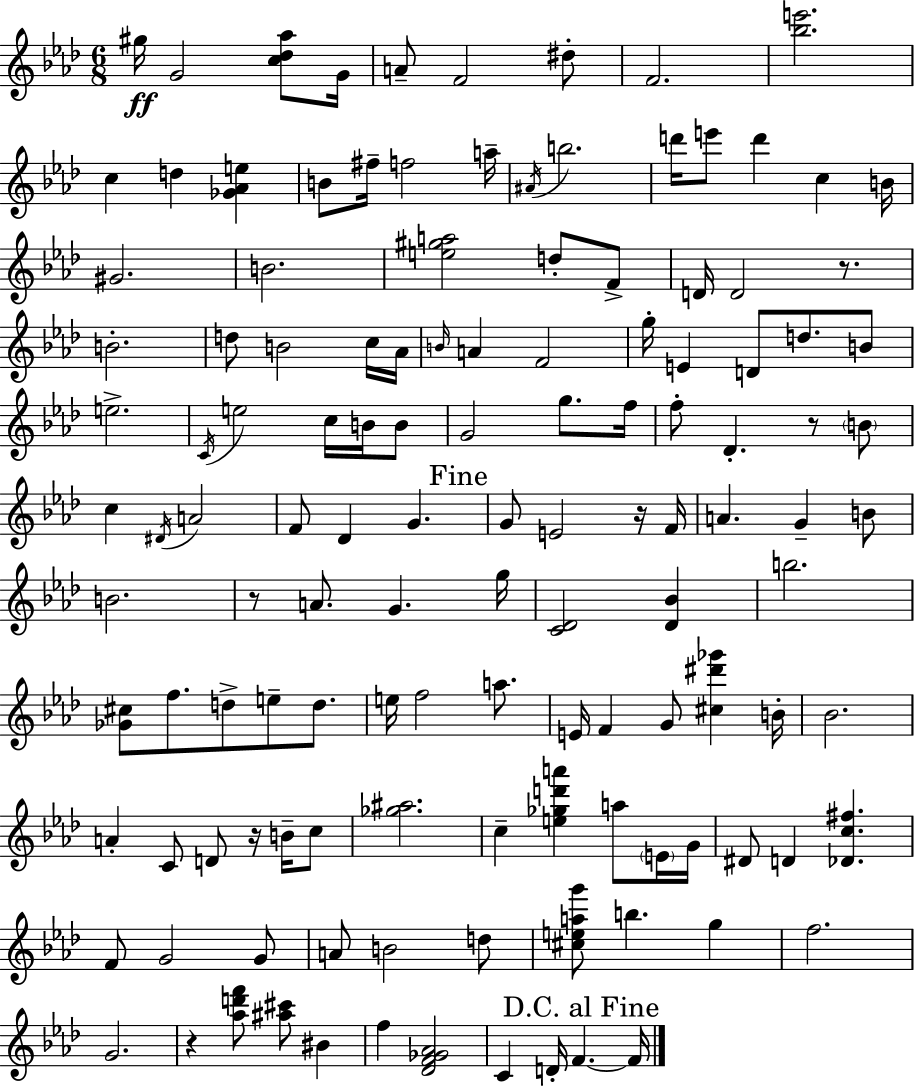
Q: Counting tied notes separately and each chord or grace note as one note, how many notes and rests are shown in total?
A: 128